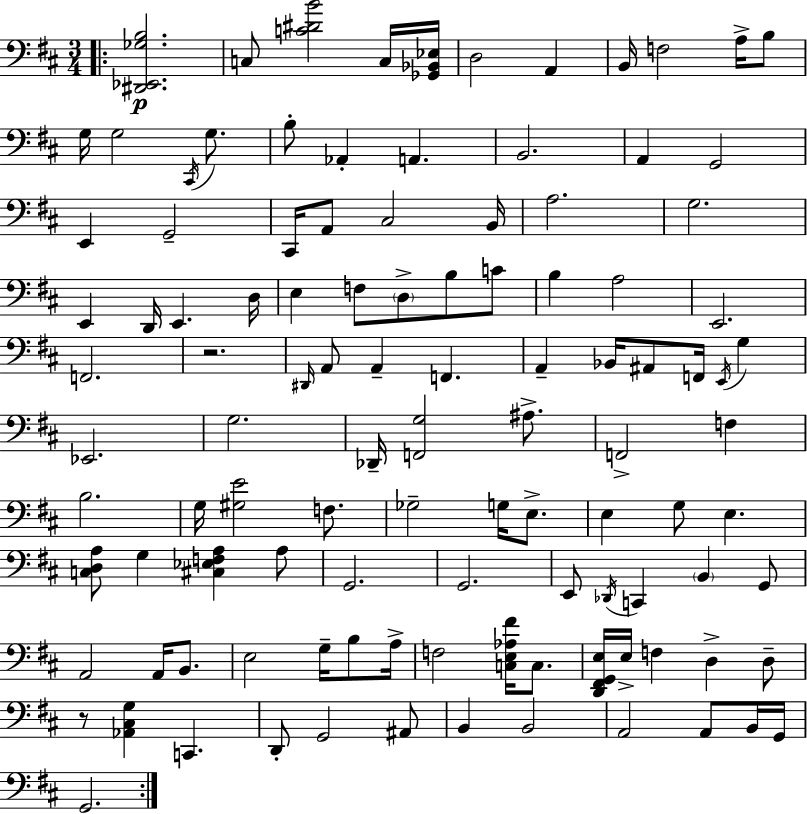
[D#2,Eb2,Gb3,B3]/h. C3/e [C4,D#4,B4]/h C3/s [Gb2,Bb2,Eb3]/s D3/h A2/q B2/s F3/h A3/s B3/e G3/s G3/h {C#2/s} G3/e. B3/e Ab2/q A2/q. B2/h. A2/q G2/h E2/q G2/h C#2/s A2/e C#3/h B2/s A3/h. G3/h. E2/q D2/s E2/q. D3/s E3/q F3/e D3/e B3/e C4/e B3/q A3/h E2/h. F2/h. R/h. {D#2/s} A2/e A2/q F2/q. A2/q Bb2/s A#2/e F2/s {E2/s} G3/q Eb2/h. G3/h. Db2/s [F2,G3]/h A#3/e. F2/h F3/q B3/h. G3/s [G#3,E4]/h F3/e. Gb3/h G3/s E3/e. E3/q G3/e E3/q. [C3,D3,A3]/e G3/q [C#3,Eb3,F3,A3]/q A3/e G2/h. G2/h. E2/e {Db2/s} C2/q B2/q G2/e A2/h A2/s B2/e. E3/h G3/s B3/e A3/s F3/h [C3,E3,Ab3,F#4]/s C3/e. [D2,F#2,G2,E3]/s E3/s F3/q D3/q D3/e R/e [Ab2,C#3,G3]/q C2/q. D2/e G2/h A#2/e B2/q B2/h A2/h A2/e B2/s G2/s G2/h.